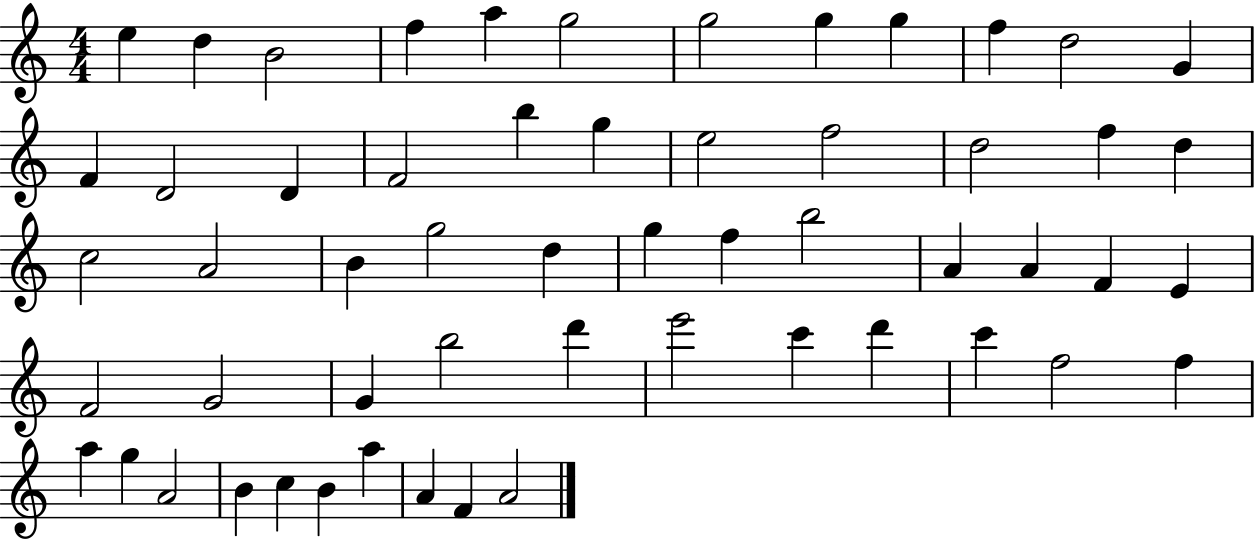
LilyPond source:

{
  \clef treble
  \numericTimeSignature
  \time 4/4
  \key c \major
  e''4 d''4 b'2 | f''4 a''4 g''2 | g''2 g''4 g''4 | f''4 d''2 g'4 | \break f'4 d'2 d'4 | f'2 b''4 g''4 | e''2 f''2 | d''2 f''4 d''4 | \break c''2 a'2 | b'4 g''2 d''4 | g''4 f''4 b''2 | a'4 a'4 f'4 e'4 | \break f'2 g'2 | g'4 b''2 d'''4 | e'''2 c'''4 d'''4 | c'''4 f''2 f''4 | \break a''4 g''4 a'2 | b'4 c''4 b'4 a''4 | a'4 f'4 a'2 | \bar "|."
}